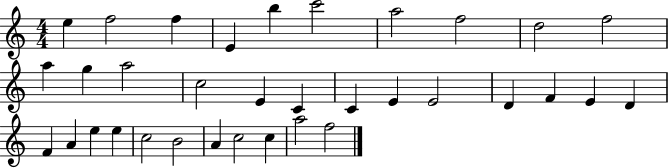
X:1
T:
M:4/4
L:1/8
K:C
e2 f4 f2 | E2 b2 c'4 | a4 f4 | d4 f4 |
a2 g2 a4 | c4 E2 C2 | C2 E2 E4 | D2 F2 E2 D2 |
F2 A2 e2 e2 | c4 B4 | A2 c4 c2 | a4 f4 |]